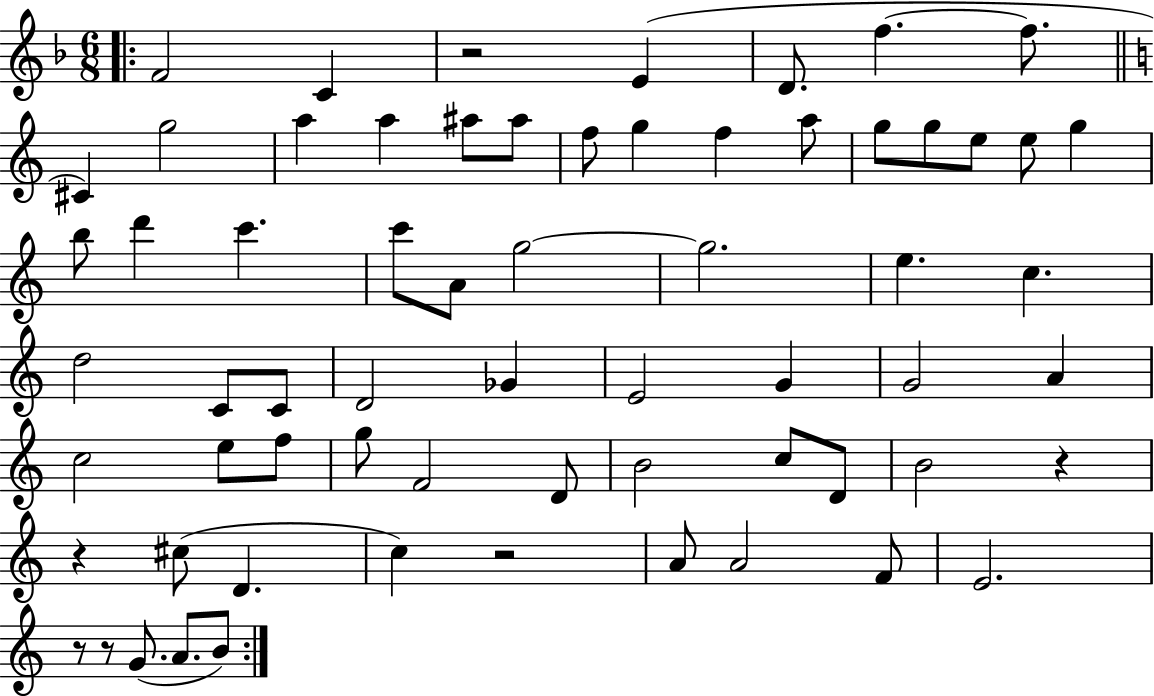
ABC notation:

X:1
T:
M:6/8
L:1/8
K:F
|: F4 C2 | z4 (E2 | D3/2 f3- f3/2 ||
K:C
^C2) g4 | a2 a2 ^a ^a | f g2 f2 a | g g e e g2 |
b d'2 c'3 | c' A g4- | g6 | e3 c3 |
d4 C C | D4 _G2 | E4 G2 | G4 A2 |
c4 e f | g F4 D | B4 c D | B4 z2 |
z2 (^c D3 | c2) z4 | A A4 F | E6 |
z z (G3/2 A3/2 B) :|